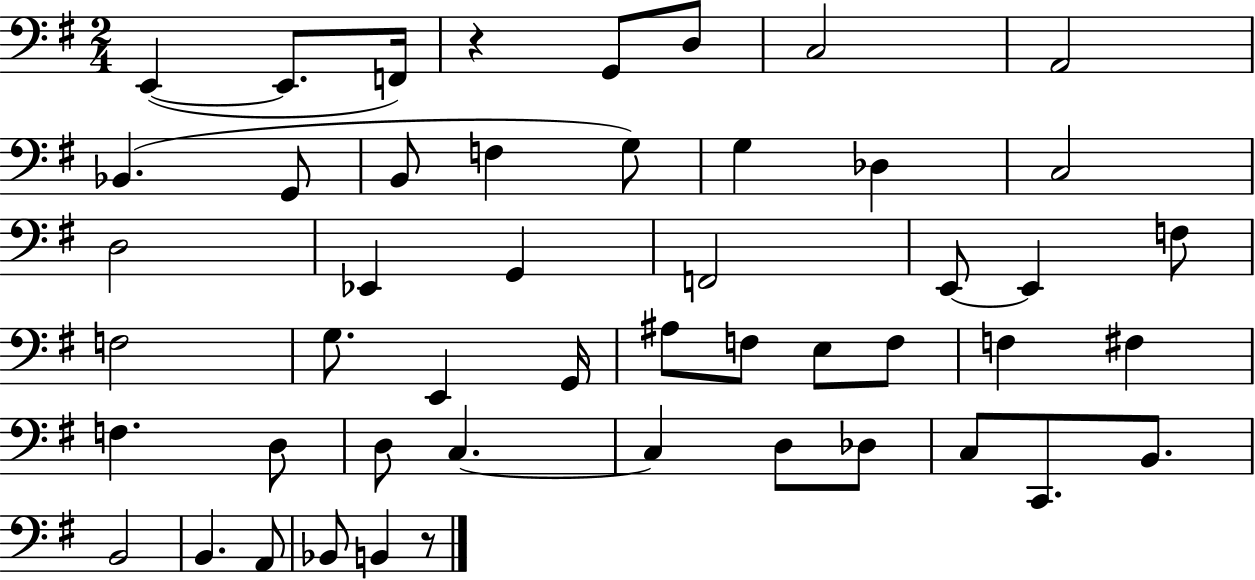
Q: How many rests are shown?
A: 2